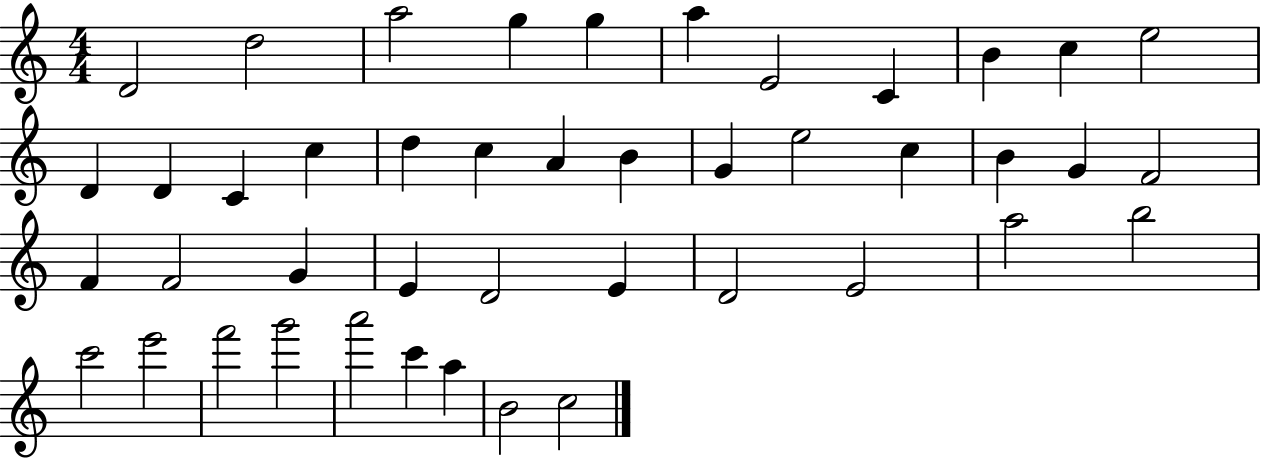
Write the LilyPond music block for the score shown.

{
  \clef treble
  \numericTimeSignature
  \time 4/4
  \key c \major
  d'2 d''2 | a''2 g''4 g''4 | a''4 e'2 c'4 | b'4 c''4 e''2 | \break d'4 d'4 c'4 c''4 | d''4 c''4 a'4 b'4 | g'4 e''2 c''4 | b'4 g'4 f'2 | \break f'4 f'2 g'4 | e'4 d'2 e'4 | d'2 e'2 | a''2 b''2 | \break c'''2 e'''2 | f'''2 g'''2 | a'''2 c'''4 a''4 | b'2 c''2 | \break \bar "|."
}